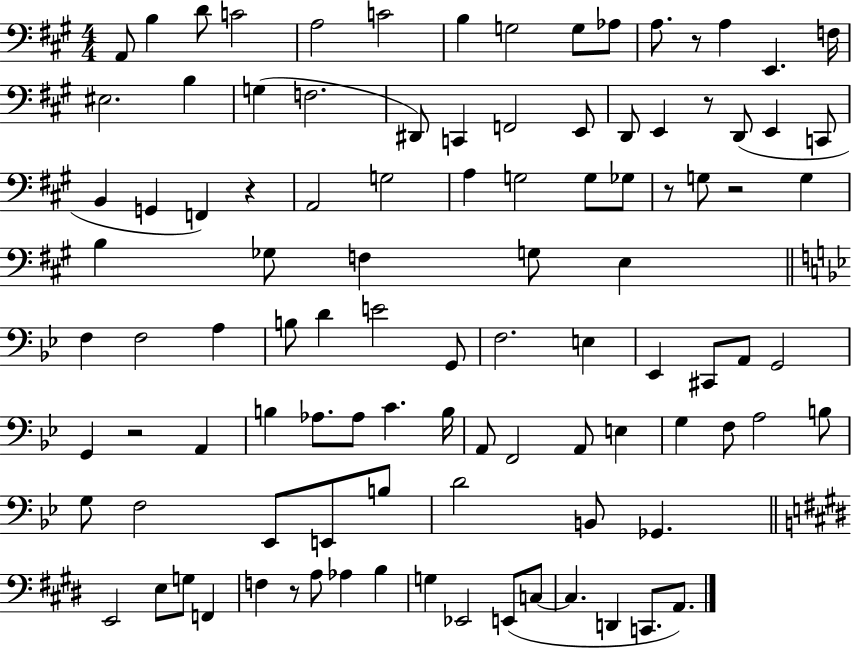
X:1
T:
M:4/4
L:1/8
K:A clef=bass
A,, B,2 D =C4 | A,4 =C4 | B,2 =G,4 =G, _A, | A,3/2 z A,2 E,,3 =F,/2 |
^E,6 B,2 | (=G,2 =F,6 | ^D,,) =C,,2 =F,,4 E,, | D,, E,,2 z (D,, E,,2 =C,, |
B,,2 =G,,2 =F,,2) z2 | A,,4 =G,4 | A,2 =G,4 =G, _G, | z =G, z4 =G,2 |
B,2 _G, =F,2 =G, E,2 ||
K:Gm clef=bass
F,2 F,4 A,2 | =B, D2 =E4 G,, | F,6 =E,2 | E,,2 ^C,, A,, G,,4 |
G,,2 z4 A,,2 | =B,2 _A,3/2 _A, C3 =B,/2 | A,, F,,4 A,, =E,2 | G,2 F, A,4 =B, |
G, F,4 E,, =E,, =B, | D4 =B,, _G,,3 ||
K:E clef=bass
E,,4 E, =G, =F,,2 | =F,2 z A, _A,2 B,2 | =G,2 _E,,4 (=E,, =C,- | =C,3 =D,,2 =C,,3/2 A,,3/2) |]